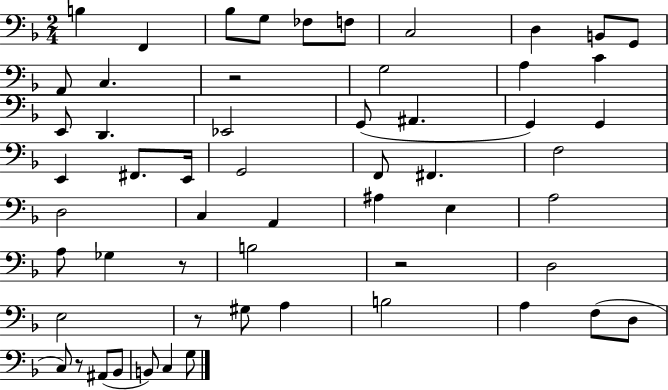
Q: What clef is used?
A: bass